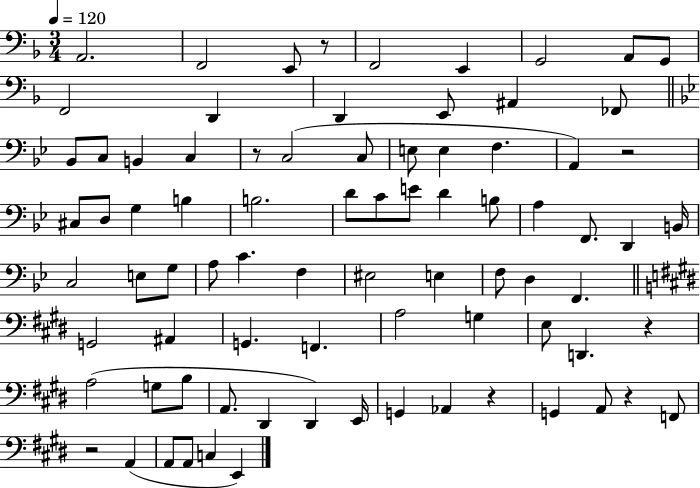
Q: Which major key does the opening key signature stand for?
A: F major